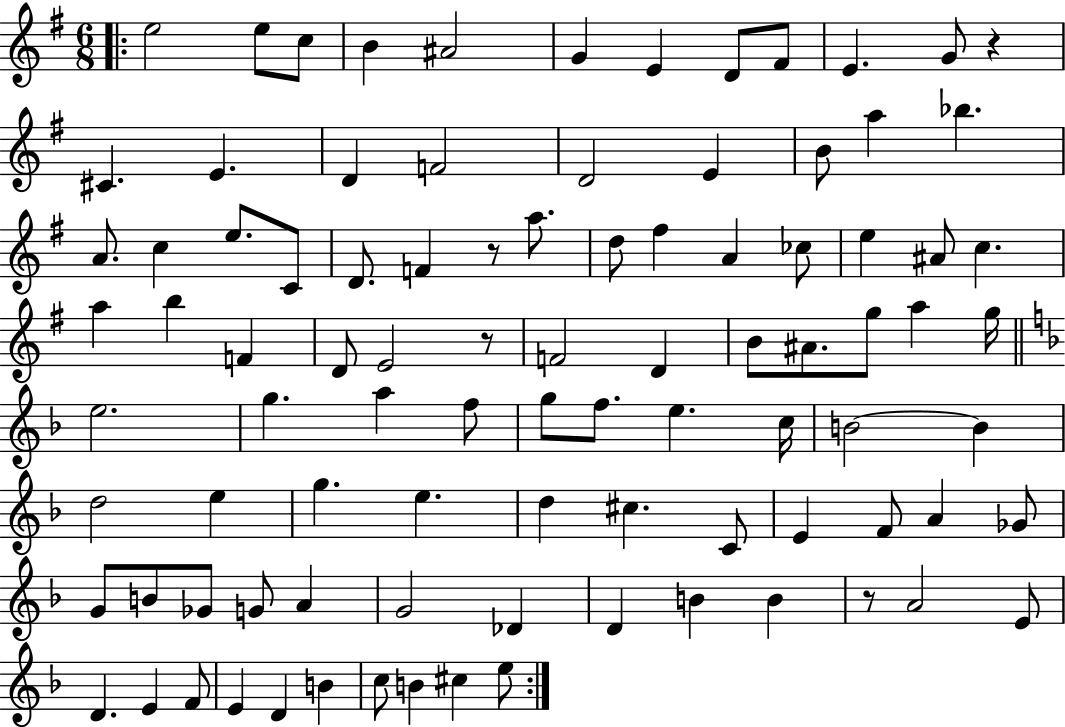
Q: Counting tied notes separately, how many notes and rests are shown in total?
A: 93